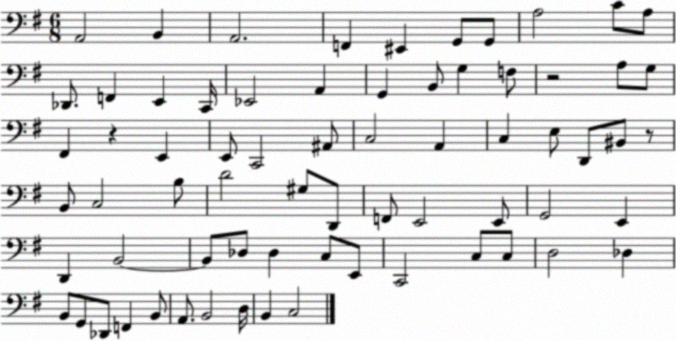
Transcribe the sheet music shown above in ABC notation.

X:1
T:
M:6/8
L:1/8
K:G clef=bass
A,,4 B,,2 | A,,6 | =F,,2 ^E,,2 G,, G,, | A,4 C A, |
_D,,3/2 =F,,2 E,,2 C,,/2 | _E,,4 A,,2 | G,,2 B,, G,2 =F, | z4 A, G, |
F,,2 z2 E,,2 | E,, C,,4 ^A,, | C,4 A,,2 | C,2 E, D,, ^B,, z |
B,, C,4 B, | D4 ^G, D,, | =F,, E,,4 E,, | G,,4 E,,2 |
D,,2 B,,4- | B,, _D, _D,2 C, E,, | C,,4 C, C, | D,4 _D,2 |
B,, G,, _D,, =F,,2 B,, | A,,3/2 B,,4 D,/2 | B,,2 C,4 |]